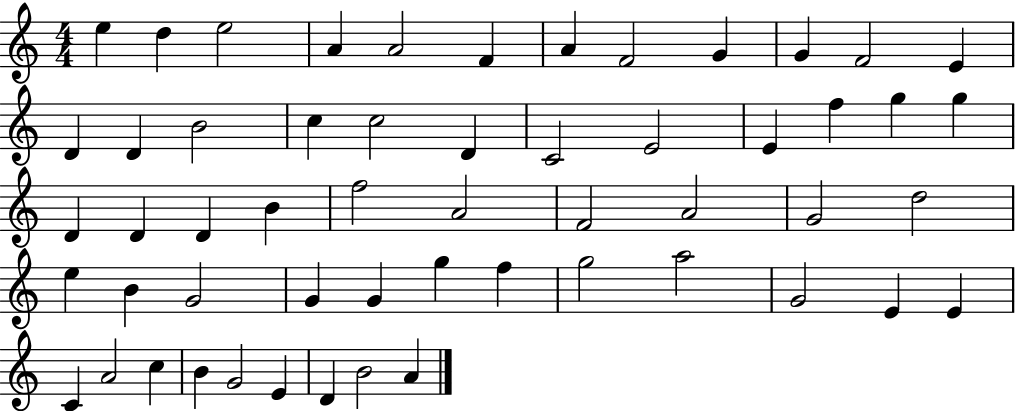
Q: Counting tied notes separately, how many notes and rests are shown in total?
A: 55